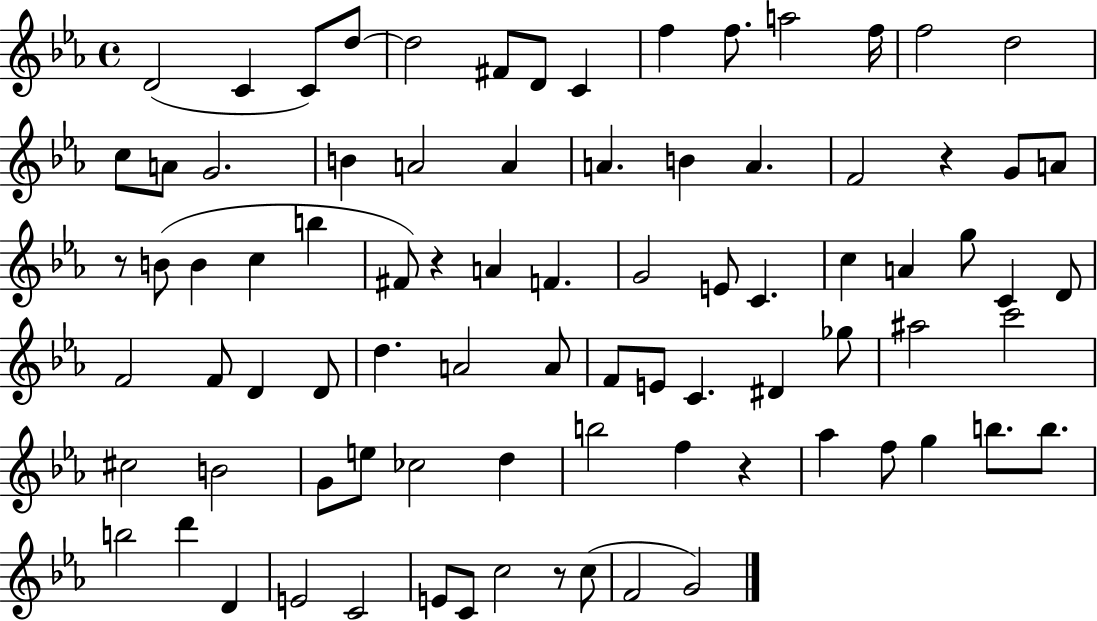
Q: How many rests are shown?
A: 5